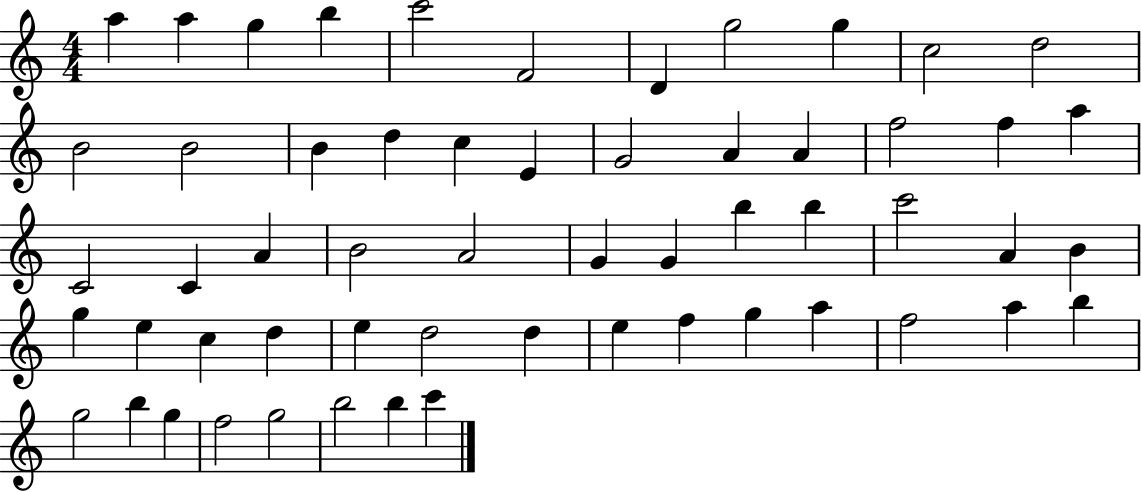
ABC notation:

X:1
T:
M:4/4
L:1/8
K:C
a2 a2 g2 b2 | c'4 F4 | D2 g4 g2 | c4 d4 |
B4 B4 | B2 d2 c2 E2 | G4 A2 A2 | f4 f2 a2 |
C4 C2 A2 | B4 A4 | G2 G2 b2 b2 | c'4 A2 B2 |
g2 e2 c2 d2 | e2 d4 d2 | e2 f2 g2 a2 | f4 a2 b2 |
g4 b2 g2 | f4 g4 | b4 b2 c'2 |]